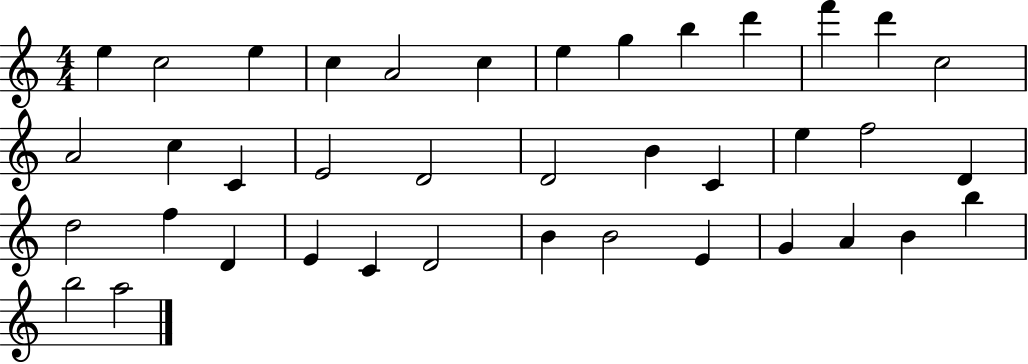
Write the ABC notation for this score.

X:1
T:
M:4/4
L:1/8
K:C
e2 c4 e2 | c2 A4 c2 | e2 g2 b2 d'2 | f'2 d'2 c4 |
A4 c2 C2 | E4 D4 | D4 B2 C2 | e2 f4 D2 |
d4 f2 D2 | E2 C2 D4 | B2 B4 E2 | G2 A2 B2 b2 |
b4 a4 |]